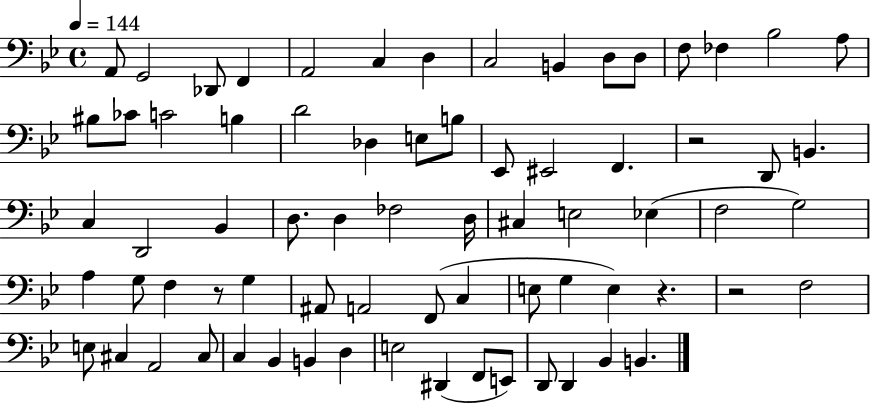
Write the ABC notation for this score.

X:1
T:
M:C
L:1/8
Q:1/4=144
K:Bb clef=bass
A,, G,,4 _D,, F,,2 | A,,4 C,2 D,2 | C,4 =B,,2 D, D, | F, _F,2 B,4 A, |
^B, _C =C4 =B,2 | D4 _D,2 =E, =B, | E,, ^E,,4 F,,3 | z4 D,, =B,,3 |
C,2 D,,4 B,,2 | D,3/2 D,2 _F,4 D,/2 | ^C,2 =E,4 (_E,2 | F,4 G,4) |
A,2 G, F,2 z G,2 | ^A,, =A,,4 (F,, C,2 | =E, G,2 =E,2) z3 | z4 F,4 |
=E, ^C,2 A,,4 ^C, | C,2 B,,2 =B,,2 D,2 | =E,4 (^D,,2 F,, =E,,) | D,, D,,2 B,,2 =B,,3 |]